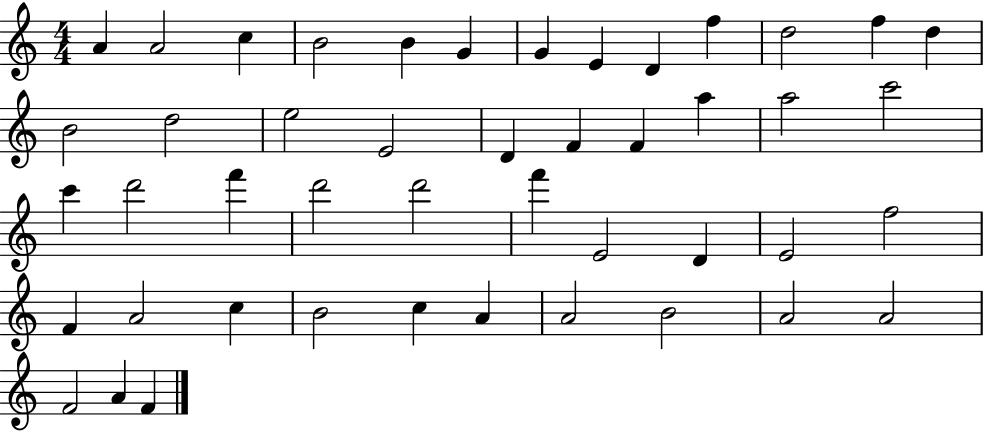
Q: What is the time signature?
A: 4/4